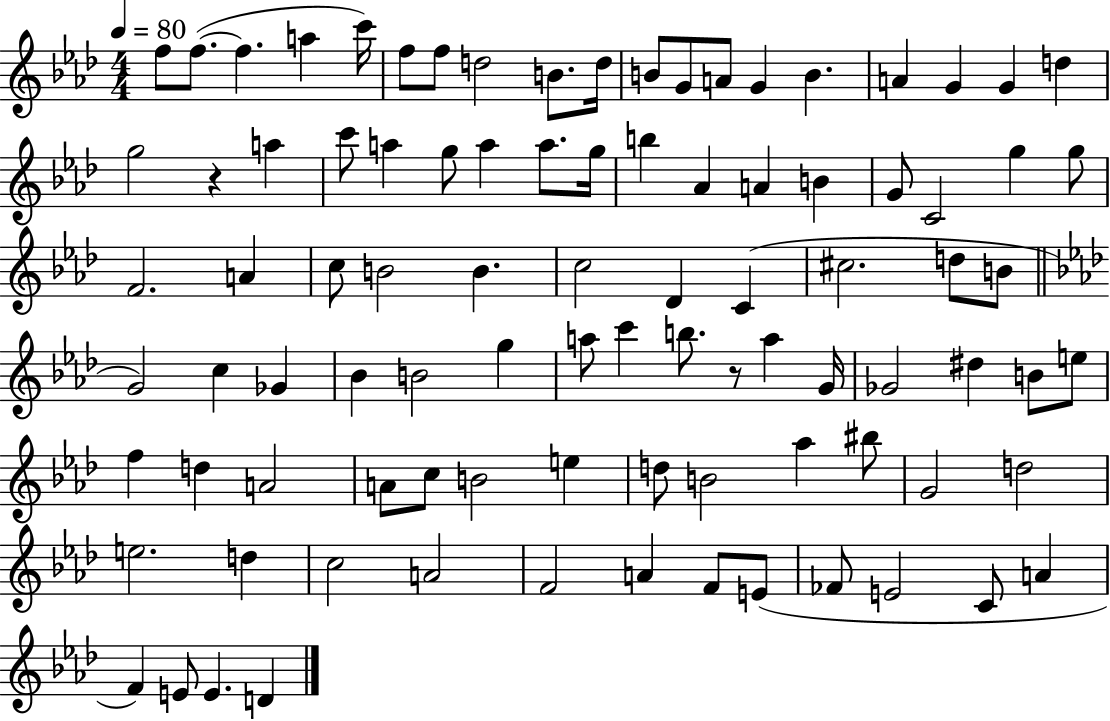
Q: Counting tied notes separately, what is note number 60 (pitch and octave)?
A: B4